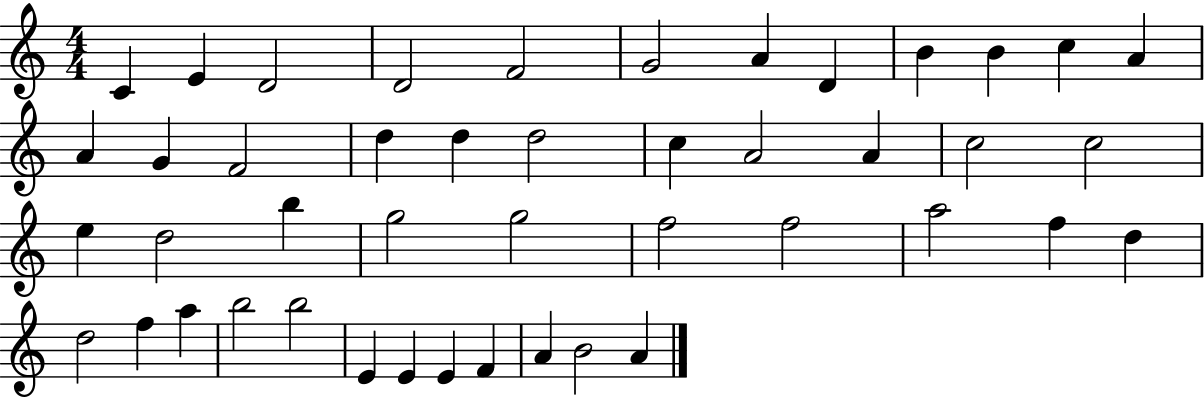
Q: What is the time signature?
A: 4/4